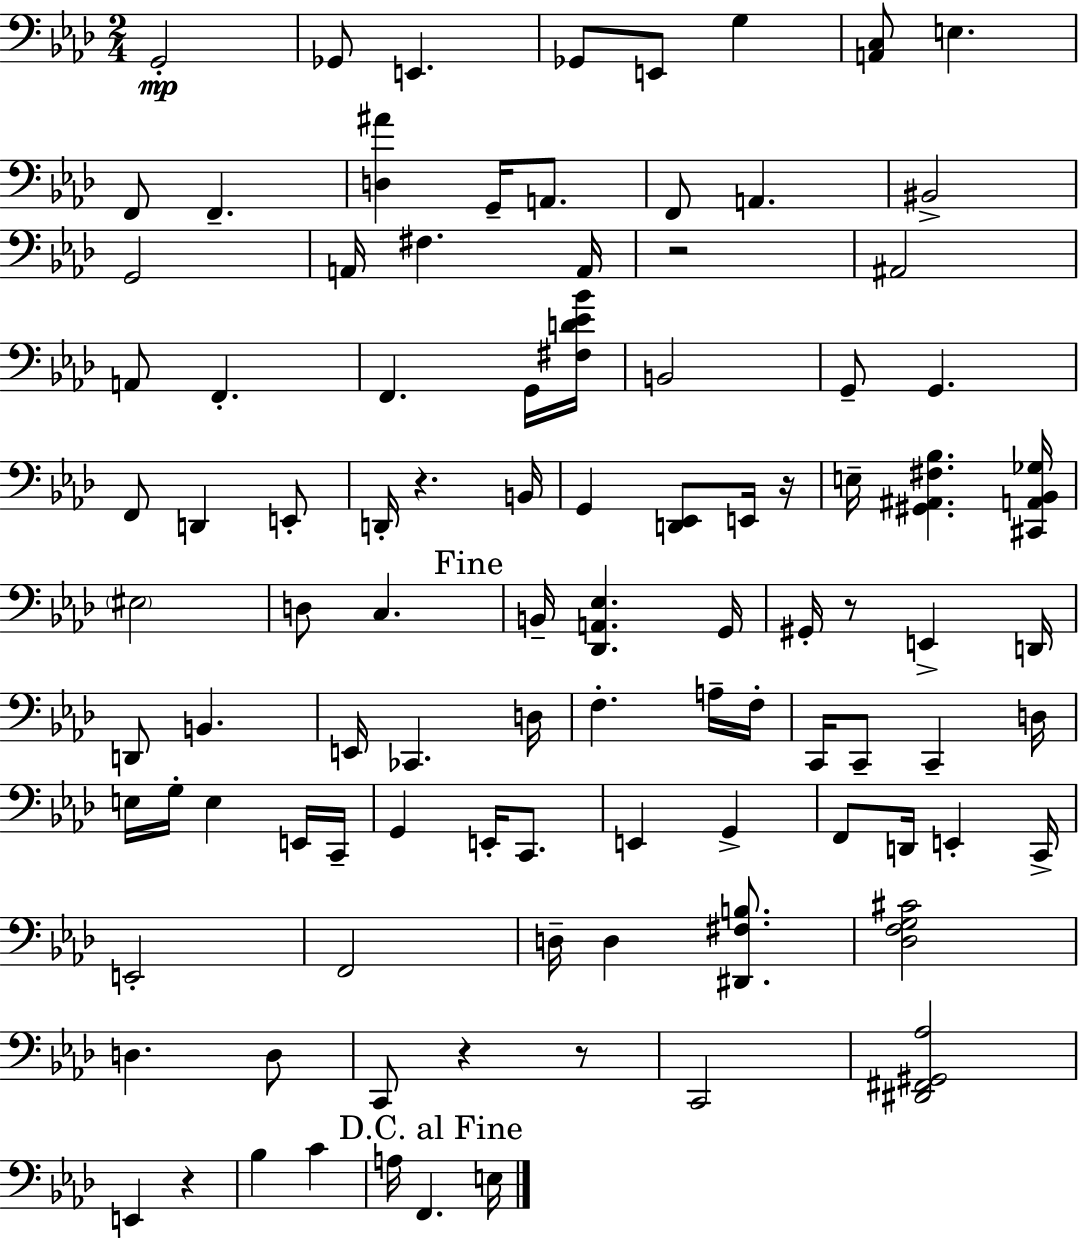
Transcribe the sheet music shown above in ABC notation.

X:1
T:
M:2/4
L:1/8
K:Fm clef=bass
!mp!.G,,4 | _G,, =E,,3 | _G,, =E,, =G,2 | [=A,,C,] =E,3 |
F,, !tenuto!F,,3 | [=D,^A]2 !tenuto!G,,/2 =A,,3/2 | F,, =A,,3 | !accent!^B,,4 |
G,,4 | =A,,/2 ^F,3 =A,,/2 | z4 | ^A,,4 |
=A,, .F,,3 | F,,3 G,,/2 [^F,=DEB]/2 | =B,,4 | !tenuto!G,, G,,3 |
F,, =D,,2 .=E,, | .=D,,/2 z3 =B,,/2 | G,,2 [=D,,E,,] =E,,/2 z/2 | !tenuto!=E,/2 [^G,,^A,,^F,B,]3 [^C,,=A,,B,,_G,]/2 |
^E,4 | =D, C,3 "^Fine"| !tenuto!=B,,/2 [D,,=A,,E,]3 G,,/2 | .^G,,/2 z !accent!=E,,2 =D,,/2 |
=D,, =B,,3 | =E,,/2 _C,,3 =D,/2 | .F,3 !tenuto!=A,/2 .F,/2 | C,,/2 !tenuto!C,, !tenuto!C,,2 =D,/2 |
=E,/2 .G,/2 =E,2 =E,,/2 !tenuto!C,,/2 | G,,2 .=E,,/2 C,,3/2 | =E,,2 !accent!G,,2 | F,, =D,,/2 .=E,,2 !accent!C,,/2 |
.=E,,4 | F,,4 | !tenuto!=D,/2 =D,2 [^D,,^F,=B,]3/2 | [D,F,G,^C]4 |
=D,3 =D, | C,, z2 z | C,,4 | [^D,,^F,,^G,,A,]4 |
=E,,2 z2 | B,2 C2 | =A,/2 F,,3 =E,/2 "^D.C. al Fine"|]